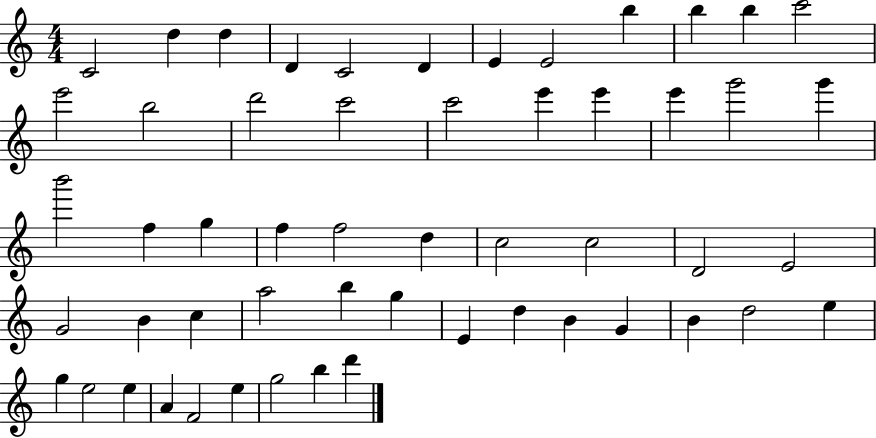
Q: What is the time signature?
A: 4/4